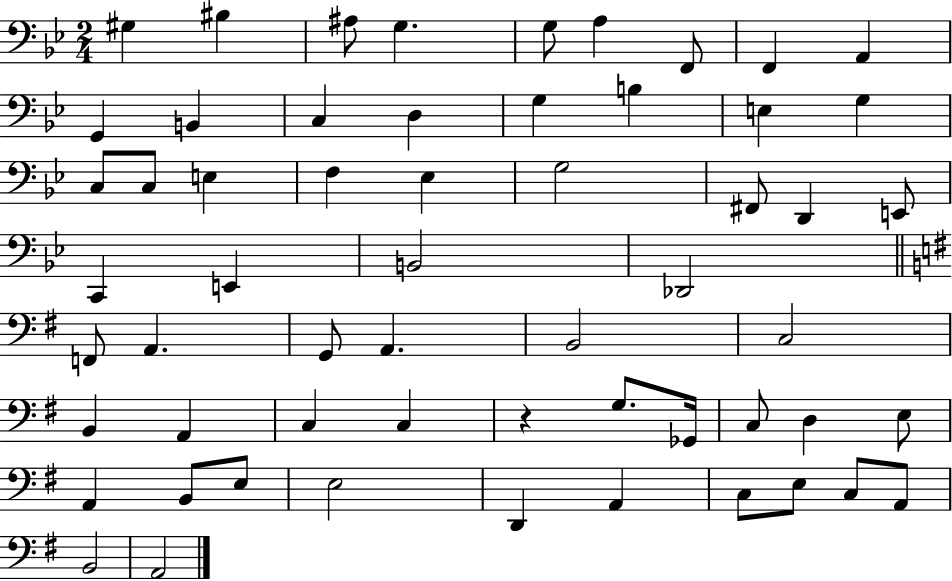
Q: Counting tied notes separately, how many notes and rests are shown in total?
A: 58